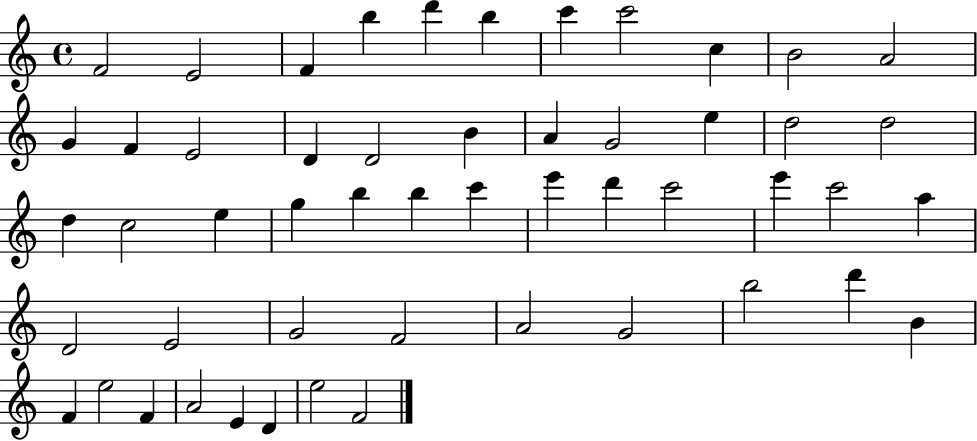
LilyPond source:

{
  \clef treble
  \time 4/4
  \defaultTimeSignature
  \key c \major
  f'2 e'2 | f'4 b''4 d'''4 b''4 | c'''4 c'''2 c''4 | b'2 a'2 | \break g'4 f'4 e'2 | d'4 d'2 b'4 | a'4 g'2 e''4 | d''2 d''2 | \break d''4 c''2 e''4 | g''4 b''4 b''4 c'''4 | e'''4 d'''4 c'''2 | e'''4 c'''2 a''4 | \break d'2 e'2 | g'2 f'2 | a'2 g'2 | b''2 d'''4 b'4 | \break f'4 e''2 f'4 | a'2 e'4 d'4 | e''2 f'2 | \bar "|."
}